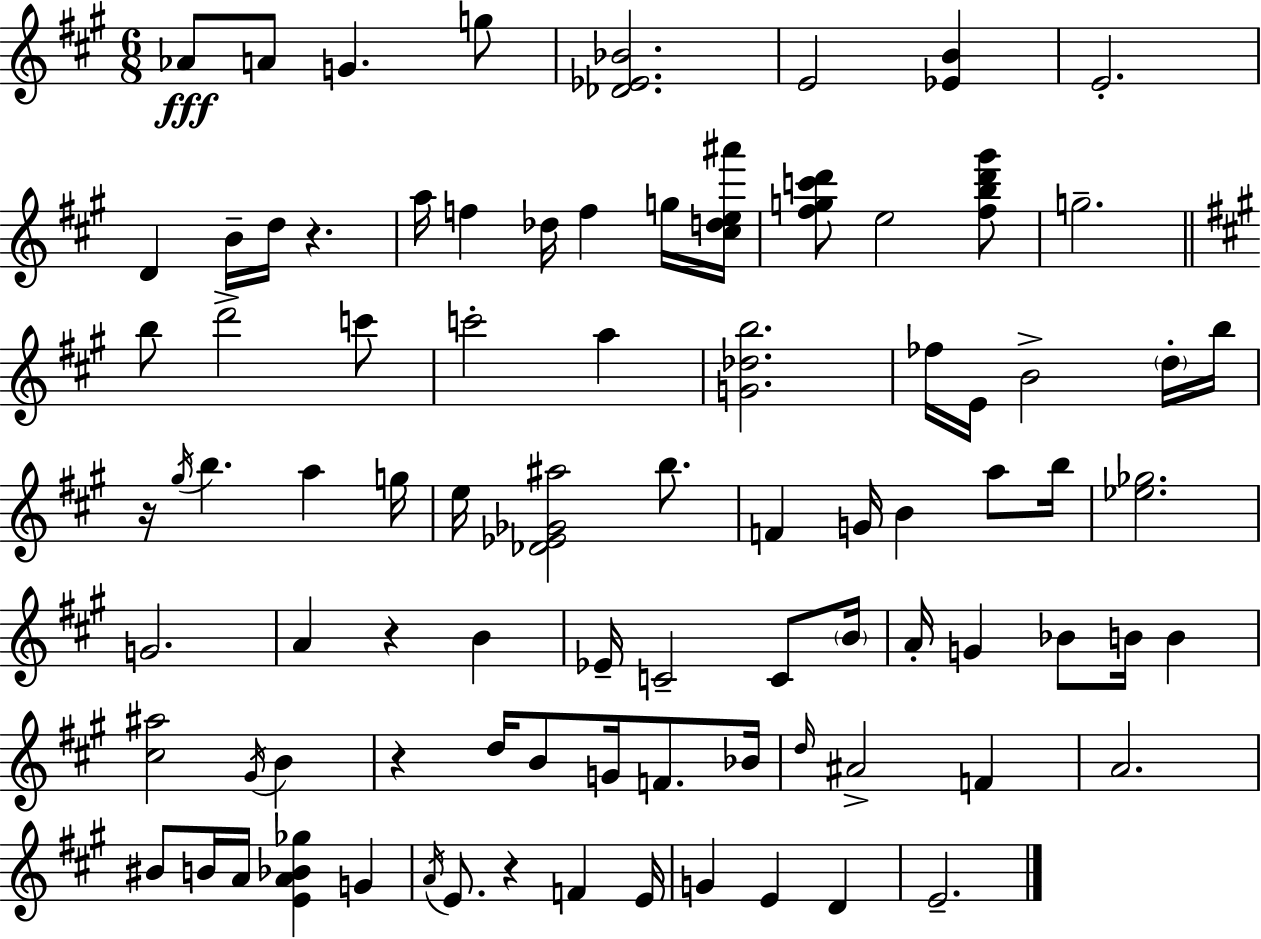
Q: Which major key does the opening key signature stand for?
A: A major